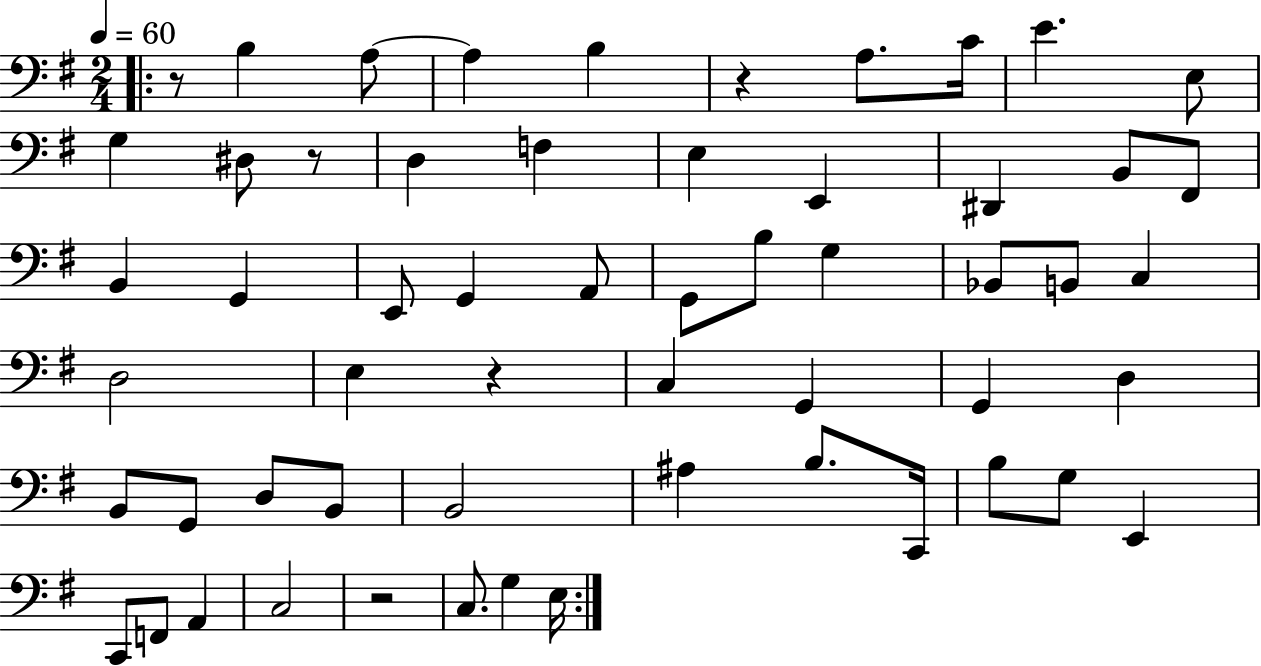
{
  \clef bass
  \numericTimeSignature
  \time 2/4
  \key g \major
  \tempo 4 = 60
  \repeat volta 2 { \bar ".|:" r8 b4 a8~ | a4 b4 | r4 a8. c'16 | e'4. e8 | \break g4 dis8 r8 | d4 f4 | e4 e,4 | dis,4 b,8 fis,8 | \break b,4 g,4 | e,8 g,4 a,8 | g,8 b8 g4 | bes,8 b,8 c4 | \break d2 | e4 r4 | c4 g,4 | g,4 d4 | \break b,8 g,8 d8 b,8 | b,2 | ais4 b8. c,16 | b8 g8 e,4 | \break c,8 f,8 a,4 | c2 | r2 | c8. g4 e16 | \break }
}